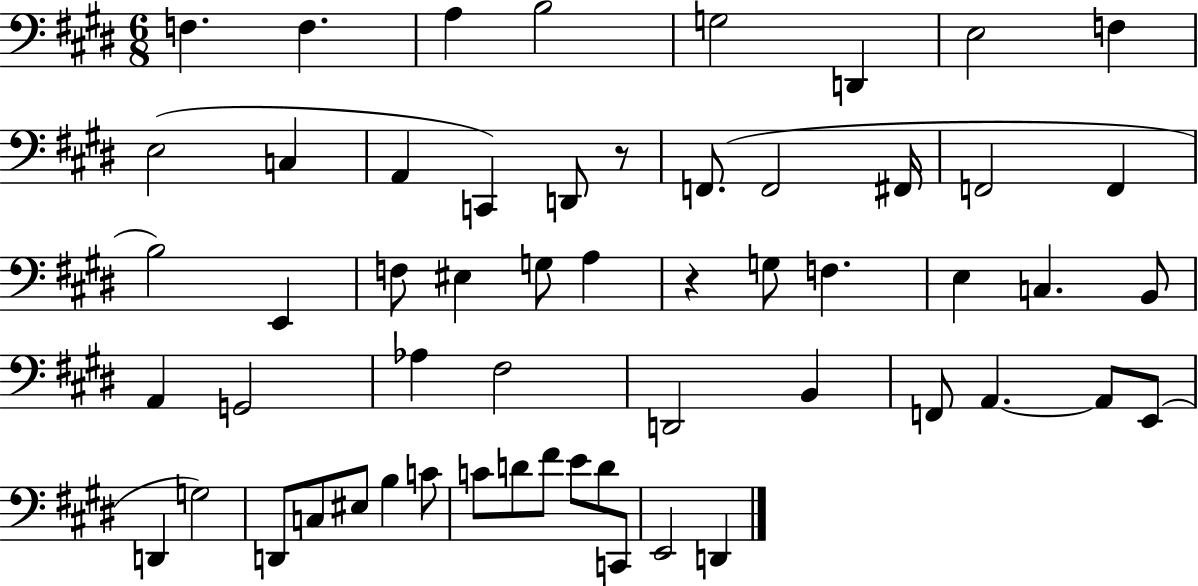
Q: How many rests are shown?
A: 2